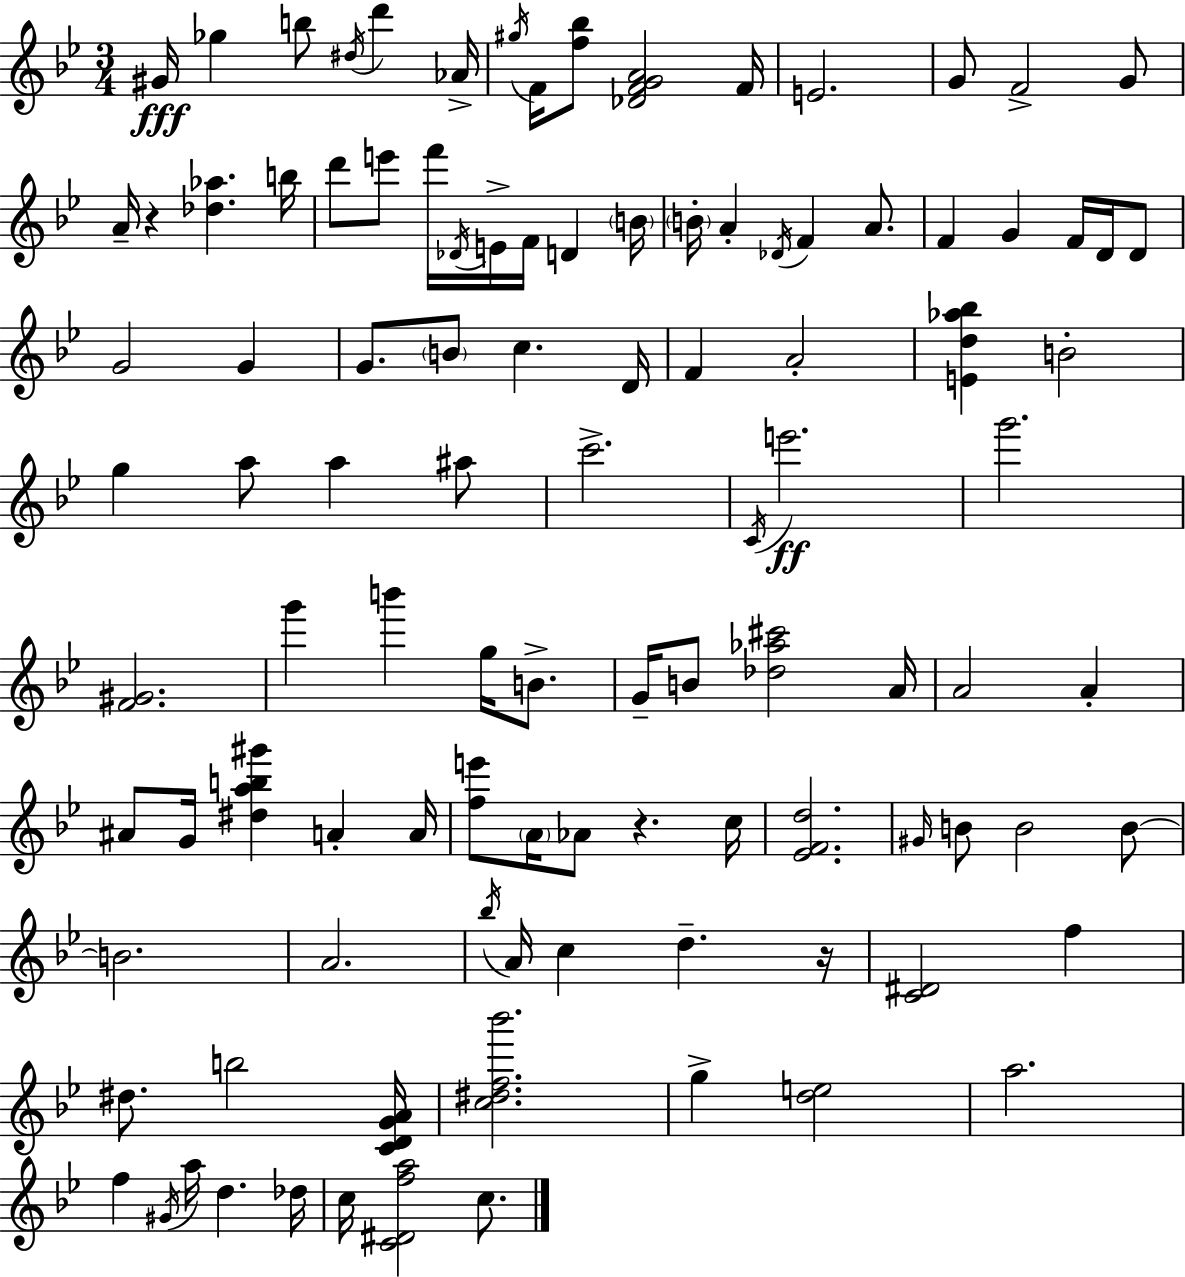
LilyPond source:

{
  \clef treble
  \numericTimeSignature
  \time 3/4
  \key bes \major
  gis'16\fff ges''4 b''8 \acciaccatura { dis''16 } d'''4 aes'16-> | \acciaccatura { gis''16 } f'16 <f'' bes''>8 <des' f' g' a'>2 f'16 | e'2. | g'8 f'2-> g'8 | \break a'16-- r4 <des'' aes''>4. b''16 | d'''8 e'''8 f'''16 \acciaccatura { des'16 } e'16-> f'16 d'4 \parenthesize b'16 | \parenthesize b'16-. a'4-. \acciaccatura { des'16 } f'4 a'8. | f'4 g'4 f'16 d'16 d'8 | \break g'2 g'4 | g'8. \parenthesize b'8 c''4. d'16 | f'4 a'2-. | <e' d'' aes'' bes''>4 b'2-. | \break g''4 a''8 a''4 ais''8 | c'''2.-> | \acciaccatura { c'16 }\ff e'''2. | g'''2. | \break <f' gis'>2. | g'''4 b'''4 g''16 b'8.-> | g'16-- b'8 <des'' aes'' cis'''>2 a'16 | a'2 a'4-. | \break ais'8 g'16 <dis'' a'' b'' gis'''>4 a'4-. a'16 | <f'' e'''>8 \parenthesize a'16 aes'8 r4. c''16 | <ees' f' d''>2. | \grace { gis'16 } b'8 b'2 b'8~ | \break b'2. | a'2. | \acciaccatura { bes''16 } a'16 c''4 d''4.-- r16 | <c' dis'>2 f''4 | \break dis''8. b''2 <c' d' g' a'>16 | <c'' dis'' f'' bes'''>2. | g''4-> <d'' e''>2 | a''2. | \break f''4 \acciaccatura { gis'16 } a''16 d''4. des''16 | c''16 <c' dis' f'' a''>2 c''8. | \bar "|."
}